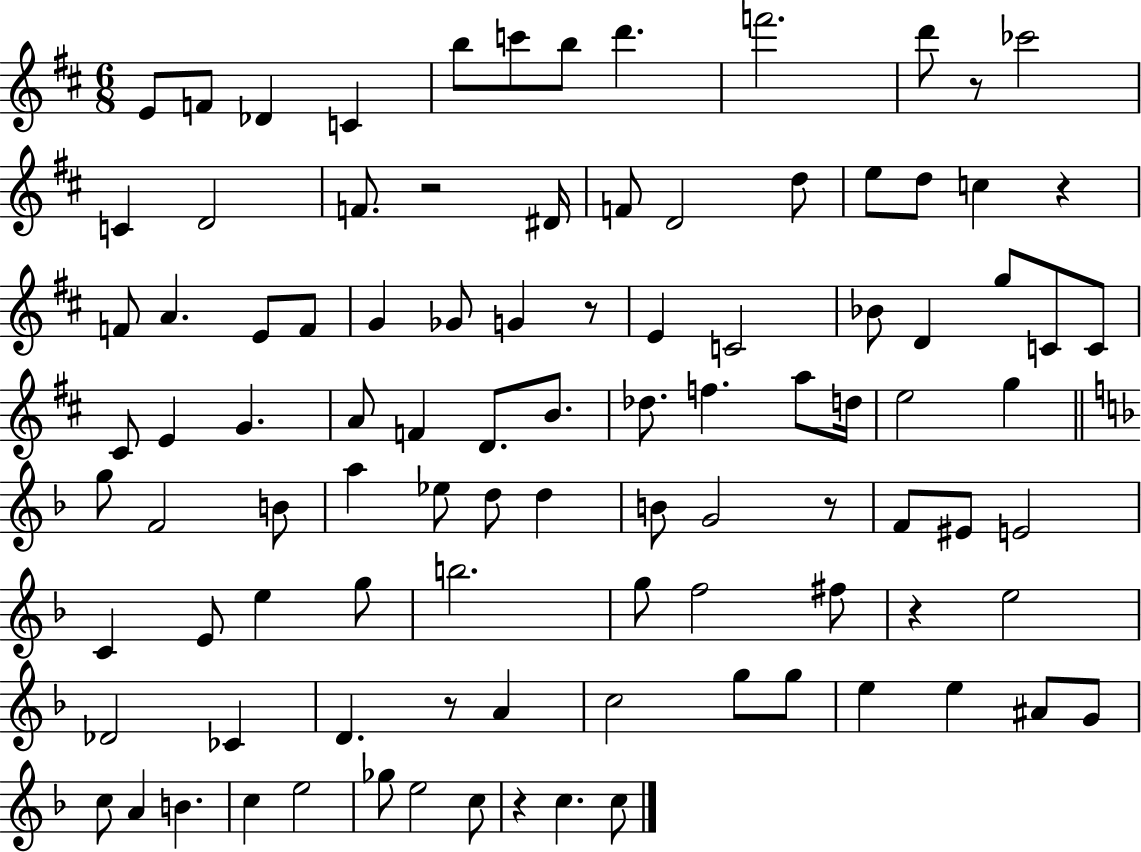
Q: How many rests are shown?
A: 8